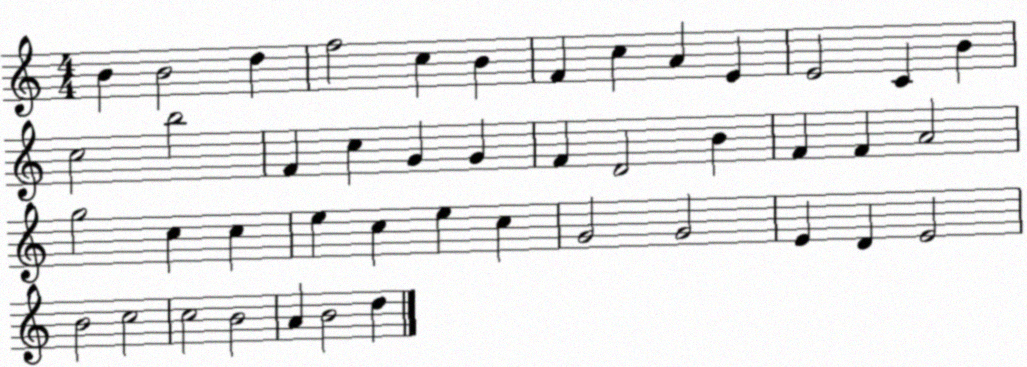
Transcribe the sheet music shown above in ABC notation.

X:1
T:
M:4/4
L:1/8
K:C
B2 B4 d2 | f4 c2 B2 | F2 c2 A2 E2 | E4 C2 B2 |
c4 b4 | F2 c2 G2 G2 | F2 D4 B2 | F2 F2 A4 |
g4 c2 c2 | e2 c2 e2 c2 | G4 G4 | E2 D2 E4 |
B4 c4 | c4 B4 | A2 B4 d2 |]